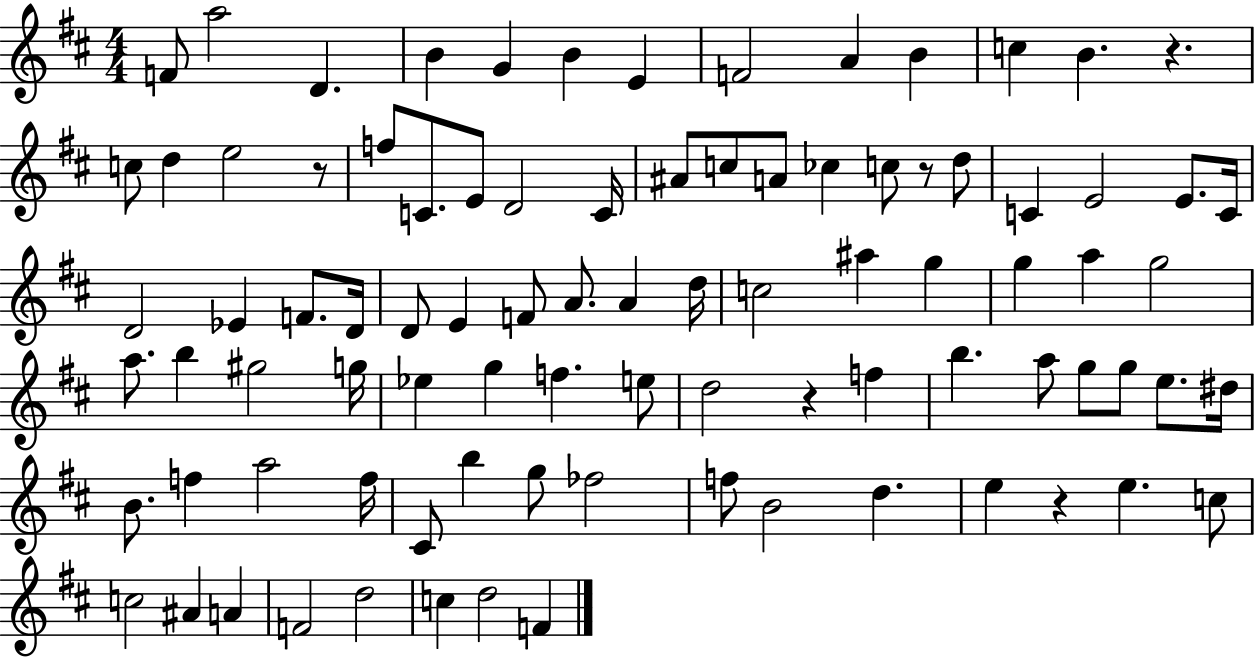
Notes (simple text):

F4/e A5/h D4/q. B4/q G4/q B4/q E4/q F4/h A4/q B4/q C5/q B4/q. R/q. C5/e D5/q E5/h R/e F5/e C4/e. E4/e D4/h C4/s A#4/e C5/e A4/e Cb5/q C5/e R/e D5/e C4/q E4/h E4/e. C4/s D4/h Eb4/q F4/e. D4/s D4/e E4/q F4/e A4/e. A4/q D5/s C5/h A#5/q G5/q G5/q A5/q G5/h A5/e. B5/q G#5/h G5/s Eb5/q G5/q F5/q. E5/e D5/h R/q F5/q B5/q. A5/e G5/e G5/e E5/e. D#5/s B4/e. F5/q A5/h F5/s C#4/e B5/q G5/e Fb5/h F5/e B4/h D5/q. E5/q R/q E5/q. C5/e C5/h A#4/q A4/q F4/h D5/h C5/q D5/h F4/q